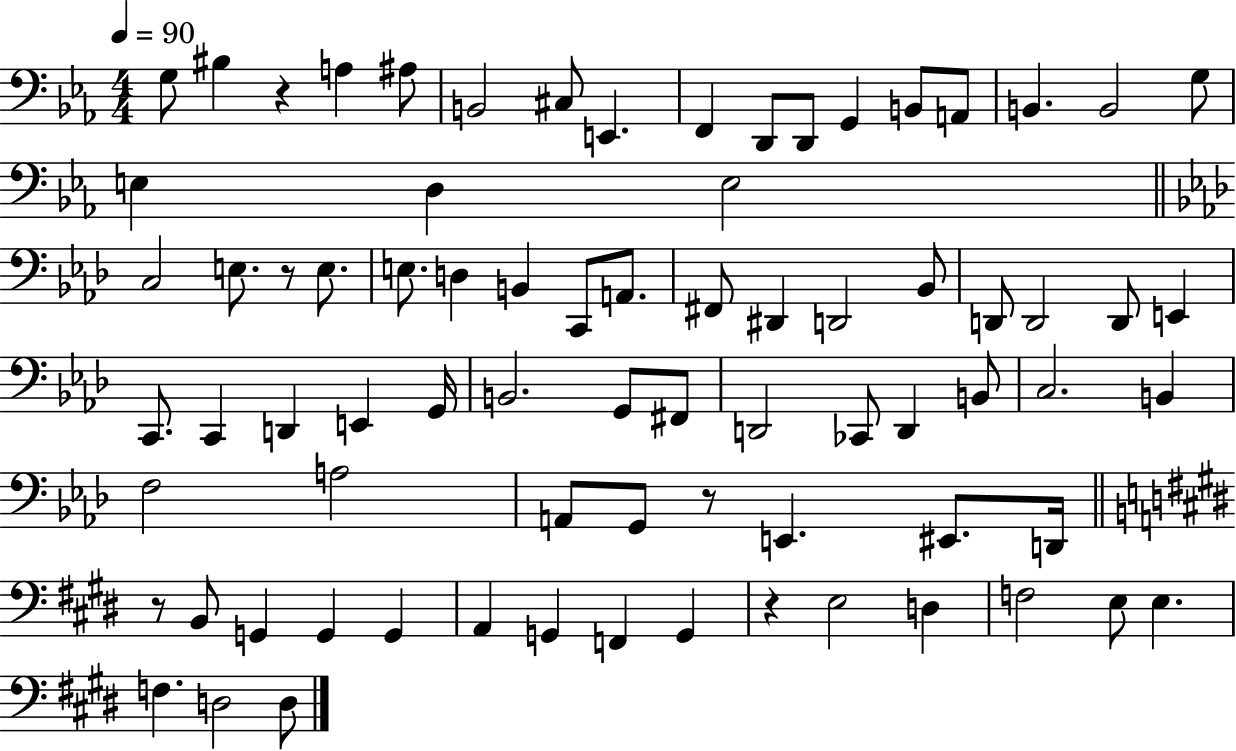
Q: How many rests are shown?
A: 5